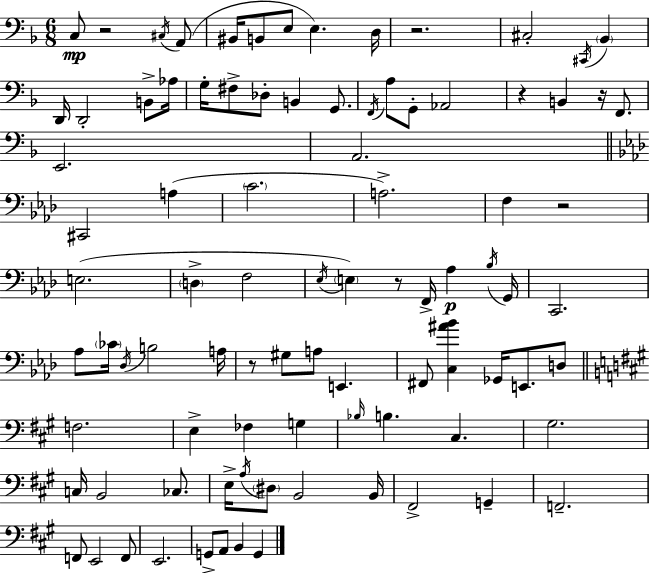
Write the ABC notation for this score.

X:1
T:
M:6/8
L:1/8
K:Dm clef=bass
!mp!C, z4 {/^C,/2} (A,, | ^B,,/2 =B,, E, E,3) D,/2 | z6 | .^C,4 {/^C,,/2} B,,2 |
D,,/2 .D,,4 !accent!=B,, _A,/2 | .G,/2 !accent!^F, ._D, =B,,2 G,,3/2 | {/F,,/2} A, .G,, _A,,4 | z2 =B,,2 z/2 F,,3/2 |
E,,6 | A,,6 ||
K:Ab clef=bass
^C,,4 (=A,2 | C6 | !accent!=A,6) | F,2 z4 |
(=E,6 | !accent!=D,2 F,4 | {/E,/2} =E,2) z !accent!F,,/2 !p!A,2 {/B,/2} G,,/2 | C,,6 |
A, _C/2 {/D,/2} =B,4 =A,/2 | z ^G, =A, =E,,3 | ^F,, [C,^AB]2 _G,,/2 =E,,3/2 =D, ||
K:A clef=bass
=F,6 | !accent!E,2 _F,2 =G,2 | {_B,/2} =B,3 C,3 | G,6 |
=C,/2 B,,4 _C,3/2 | !accent!E,/2 {/A,/2} ^D, B,,4 B,,/2 | !accent!F,,4 !tenuto!=G,,2 | !tenuto!=F,,6 |
=F,, E,,4 =F,, | E,,6 | !accent!=G,, A,, B,,2 =G,,2 |]